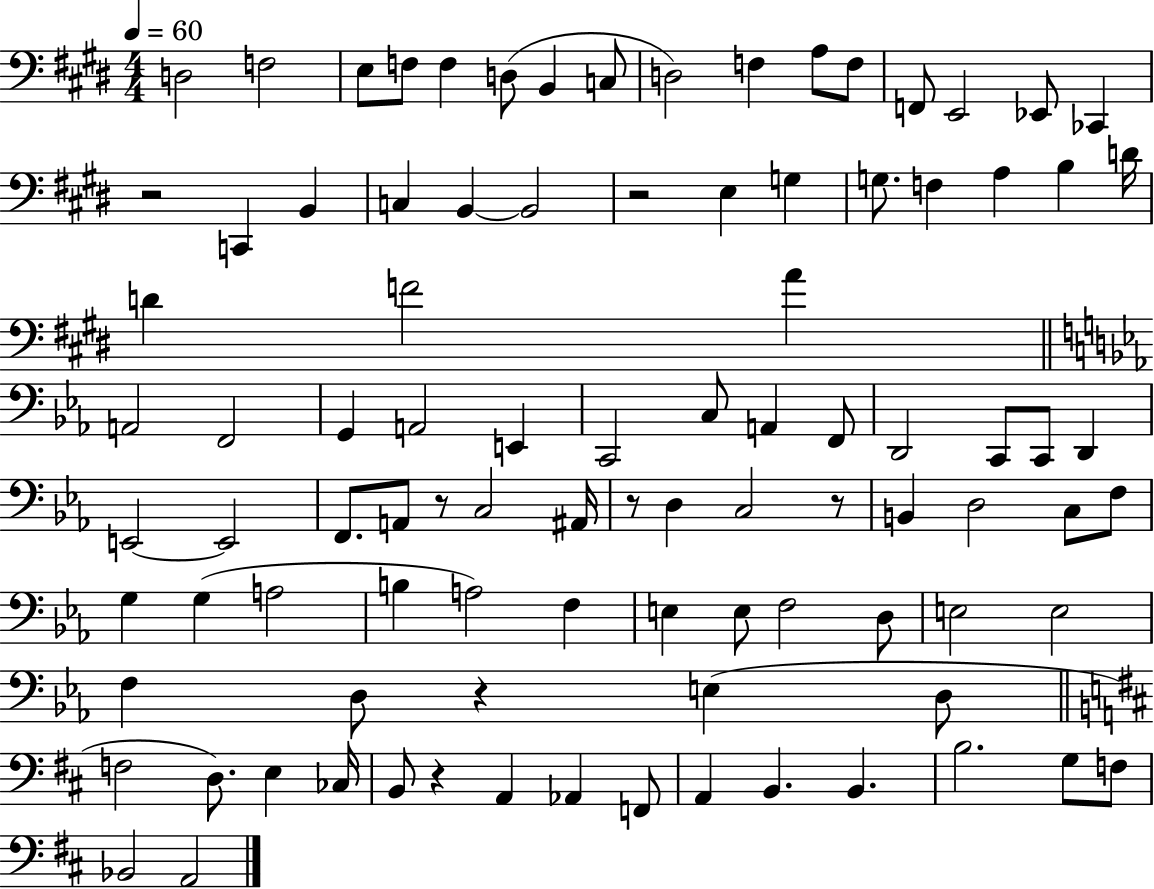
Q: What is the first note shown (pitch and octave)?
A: D3